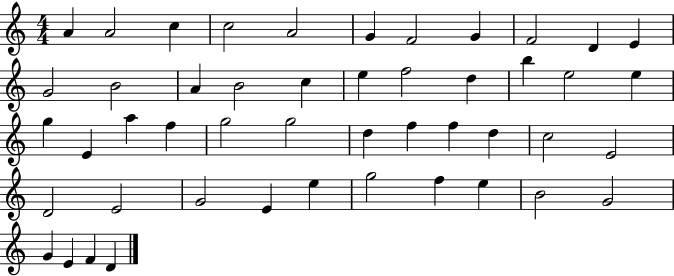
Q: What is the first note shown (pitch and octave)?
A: A4